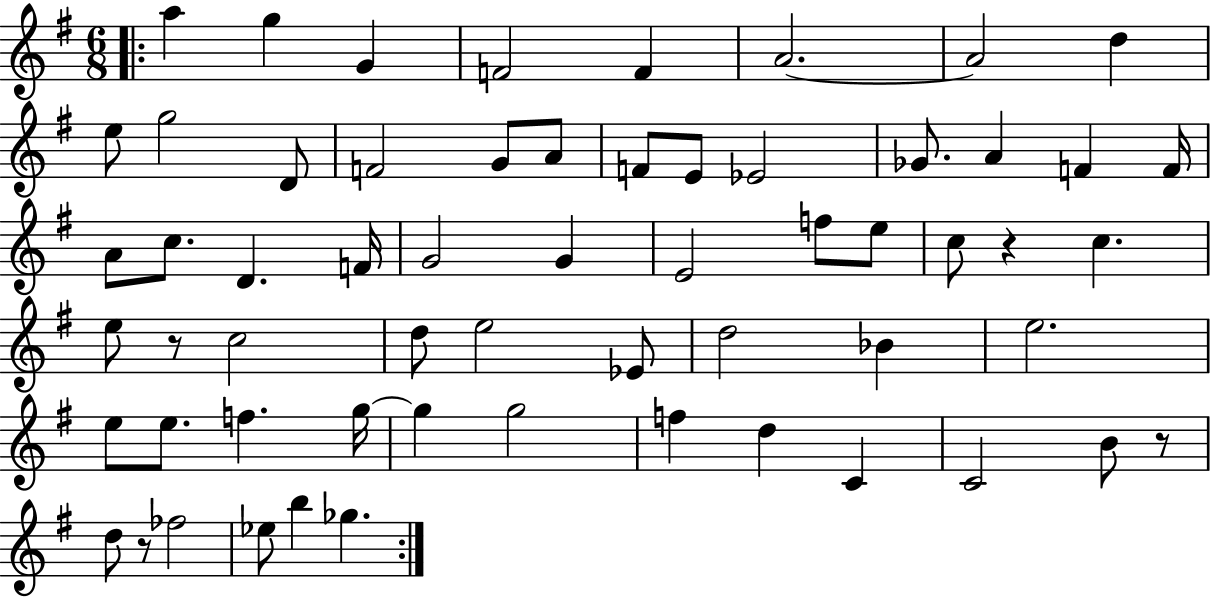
{
  \clef treble
  \numericTimeSignature
  \time 6/8
  \key g \major
  \repeat volta 2 { \bar ".|:" a''4 g''4 g'4 | f'2 f'4 | a'2.~ | a'2 d''4 | \break e''8 g''2 d'8 | f'2 g'8 a'8 | f'8 e'8 ees'2 | ges'8. a'4 f'4 f'16 | \break a'8 c''8. d'4. f'16 | g'2 g'4 | e'2 f''8 e''8 | c''8 r4 c''4. | \break e''8 r8 c''2 | d''8 e''2 ees'8 | d''2 bes'4 | e''2. | \break e''8 e''8. f''4. g''16~ | g''4 g''2 | f''4 d''4 c'4 | c'2 b'8 r8 | \break d''8 r8 fes''2 | ees''8 b''4 ges''4. | }
}